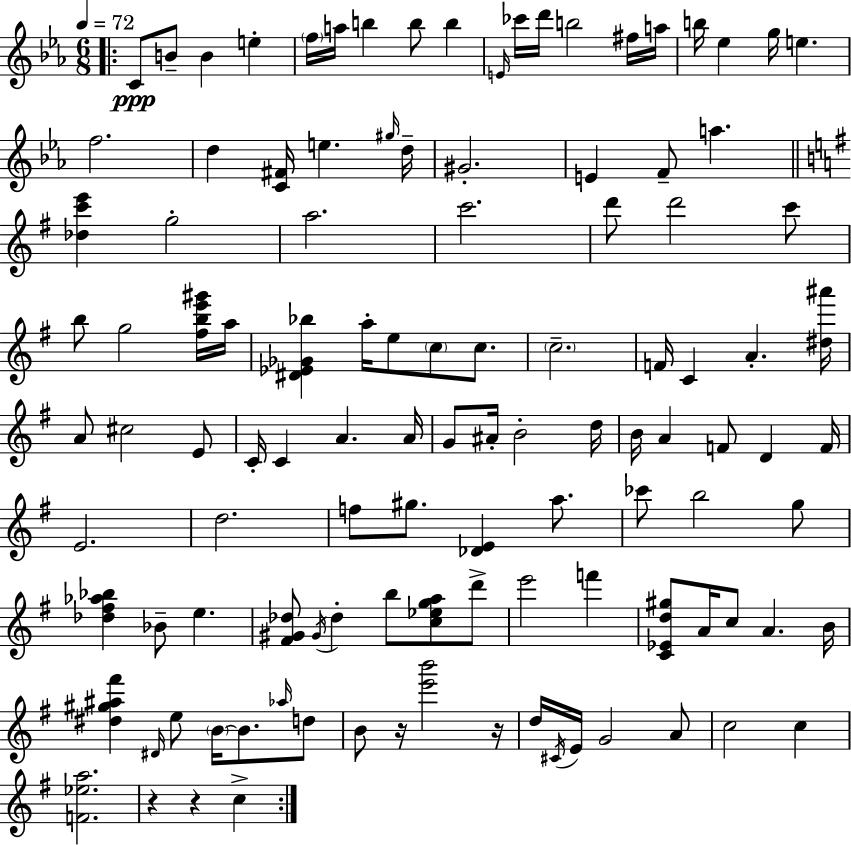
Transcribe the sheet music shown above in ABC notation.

X:1
T:
M:6/8
L:1/8
Q:1/4=72
K:Eb
|: !ppp!C !tenuto!=B =B2 .=e2 | f/2 =a/2 =b2 =b =b2 | {=E/2} _c'/2 d'/2 =b4 ^f/2 =a/2 | =b/2 e2 g/2 =e3 |
f6 | d2 [C^F]/2 =e3 {^g/2} !tenuto!d/2 | .^G6 | =E2 !tenuto!F =a3 ||
K:G
[_dc'e']2 .g4 | a6 | c'6 | d' d'4 c' |
b g4 [fbe'^g']/2 a/2 | [^D_E_G_b]2 .a/2 =e c c3/2 | !tenuto!c6 | =F/2 C2 .A3 [^d^a']/2 |
A ^c4 E | .C/2 C2 A3 A/2 | G .^A/2 .B4 d/2 | B/2 A2 =F D2 =F/2 |
E6 | d6 | =f ^g3/2 [_DE]2 a3/2 | _c' b4 g |
[_df_a_b]2 !tenuto!_B e3 | [F^G_d] {/^G/2} ._d2 b [c_e=ga] !accent!=d' | e'4 =f'2 | [C_Ed^g] A/2 c A3 B/2 |
[^d^g^af']2 {^D/2} e B/2- B3/2 {_a/2} =d | B z/2 [e'b']4 z/2 | d/2 {/^C/2} E/2 G4 A | c4 c2 |
[=F_ea]6 | z2 z2 !accent!c2 :|